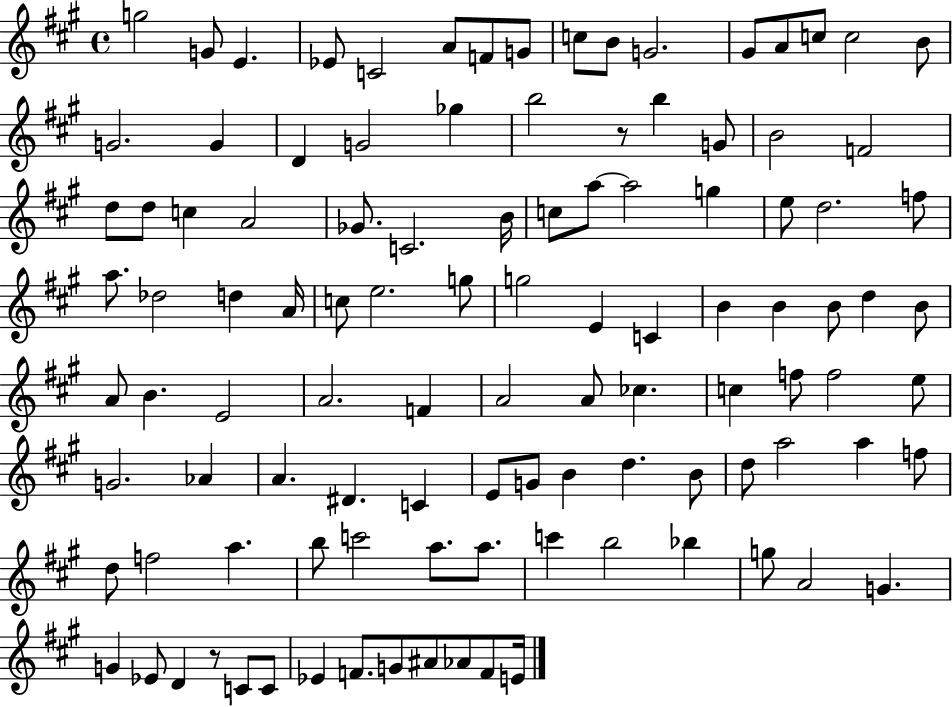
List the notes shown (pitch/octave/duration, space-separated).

G5/h G4/e E4/q. Eb4/e C4/h A4/e F4/e G4/e C5/e B4/e G4/h. G#4/e A4/e C5/e C5/h B4/e G4/h. G4/q D4/q G4/h Gb5/q B5/h R/e B5/q G4/e B4/h F4/h D5/e D5/e C5/q A4/h Gb4/e. C4/h. B4/s C5/e A5/e A5/h G5/q E5/e D5/h. F5/e A5/e. Db5/h D5/q A4/s C5/e E5/h. G5/e G5/h E4/q C4/q B4/q B4/q B4/e D5/q B4/e A4/e B4/q. E4/h A4/h. F4/q A4/h A4/e Cb5/q. C5/q F5/e F5/h E5/e G4/h. Ab4/q A4/q. D#4/q. C4/q E4/e G4/e B4/q D5/q. B4/e D5/e A5/h A5/q F5/e D5/e F5/h A5/q. B5/e C6/h A5/e. A5/e. C6/q B5/h Bb5/q G5/e A4/h G4/q. G4/q Eb4/e D4/q R/e C4/e C4/e Eb4/q F4/e. G4/e A#4/e Ab4/e F4/e E4/s